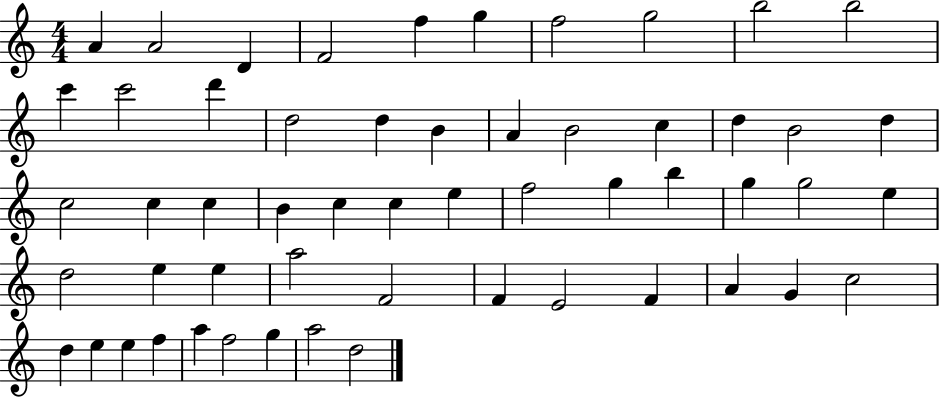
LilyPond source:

{
  \clef treble
  \numericTimeSignature
  \time 4/4
  \key c \major
  a'4 a'2 d'4 | f'2 f''4 g''4 | f''2 g''2 | b''2 b''2 | \break c'''4 c'''2 d'''4 | d''2 d''4 b'4 | a'4 b'2 c''4 | d''4 b'2 d''4 | \break c''2 c''4 c''4 | b'4 c''4 c''4 e''4 | f''2 g''4 b''4 | g''4 g''2 e''4 | \break d''2 e''4 e''4 | a''2 f'2 | f'4 e'2 f'4 | a'4 g'4 c''2 | \break d''4 e''4 e''4 f''4 | a''4 f''2 g''4 | a''2 d''2 | \bar "|."
}